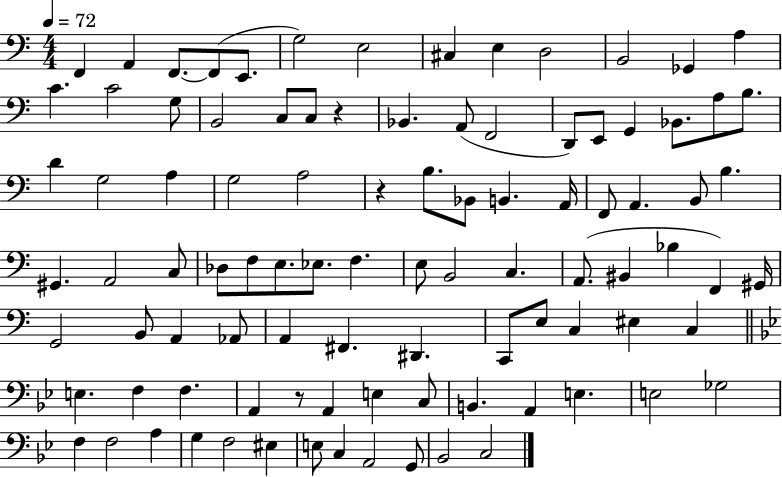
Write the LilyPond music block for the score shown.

{
  \clef bass
  \numericTimeSignature
  \time 4/4
  \key c \major
  \tempo 4 = 72
  f,4 a,4 f,8.~ f,8( e,8. | g2) e2 | cis4 e4 d2 | b,2 ges,4 a4 | \break c'4. c'2 g8 | b,2 c8 c8 r4 | bes,4. a,8( f,2 | d,8) e,8 g,4 bes,8. a8 b8. | \break d'4 g2 a4 | g2 a2 | r4 b8. bes,8 b,4. a,16 | f,8 a,4. b,8 b4. | \break gis,4. a,2 c8 | des8 f8 e8. ees8. f4. | e8 b,2 c4. | a,8.( bis,4 bes4 f,4) gis,16 | \break g,2 b,8 a,4 aes,8 | a,4 fis,4. dis,4. | c,8 e8 c4 eis4 c4 | \bar "||" \break \key bes \major e4. f4 f4. | a,4 r8 a,4 e4 c8 | b,4. a,4 e4. | e2 ges2 | \break f4 f2 a4 | g4 f2 eis4 | e8 c4 a,2 g,8 | bes,2 c2 | \break \bar "|."
}